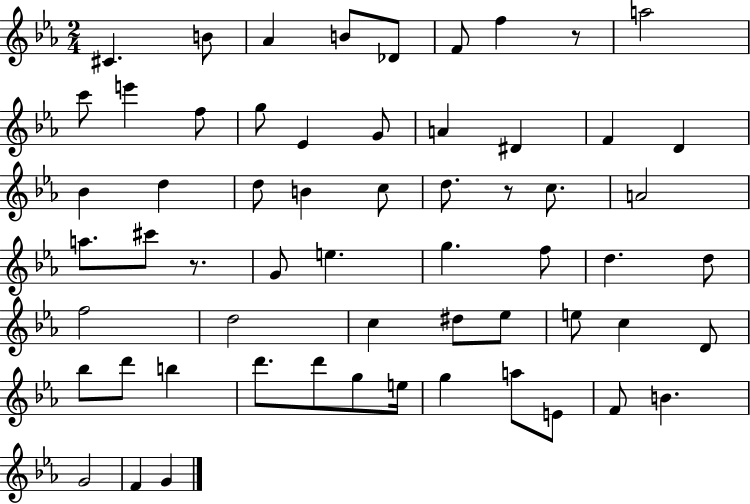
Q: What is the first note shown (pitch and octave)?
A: C#4